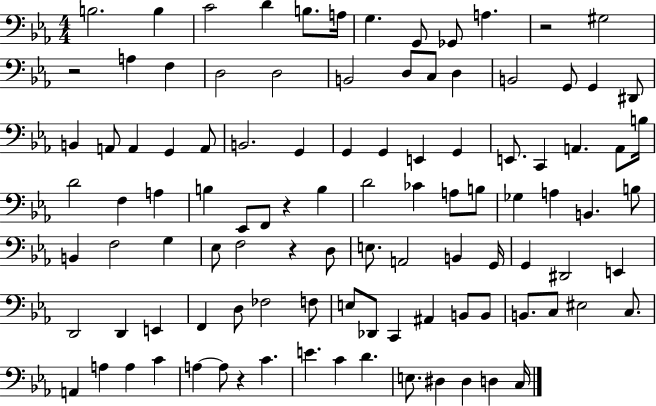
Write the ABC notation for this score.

X:1
T:
M:4/4
L:1/8
K:Eb clef=bass
=B,6 =B,2 | C4 D2 =B,3/2 =A,/2 | G,3 G,, _G,, =A,3 | z4 ^G,4 |
z4 =A,2 F,2 | D,4 D,4 | =B,,4 D, C, D,2 | =B,,4 G,, G,,2 ^D,, |
=B,,2 =A,, =A,,2 G,,2 =A,, | =B,,6 G,,2 | G,,2 G,,2 =E,,2 G,,2 | =E,,3/2 C,,2 =A,,3 =A,, =B,/2 |
D4 F,2 =A,2 | =B,2 E,, F,, z2 =B,2 | D4 _C2 =A, =B, | _G,2 =A,2 =B,,3 =B, |
=B,,2 F,4 G,2 | E, F,4 z2 D, | =E,3/2 =A,,4 =B,,2 G,,/2 | G,,2 ^D,,4 =E,,2 |
D,,4 D,,2 =E,,2 | F,,2 D, _F,4 =F, | =E, _D,, C,,2 ^A,,2 =B,, =B,, | =B,,3/2 C, ^E,4 C,3/2 |
=A,,2 =A,2 =A,2 C2 | =A,2- =A, z2 C3 | =E3 C2 D3 | =E,3/2 ^D,2 ^D,2 =D,2 C,/2 |]